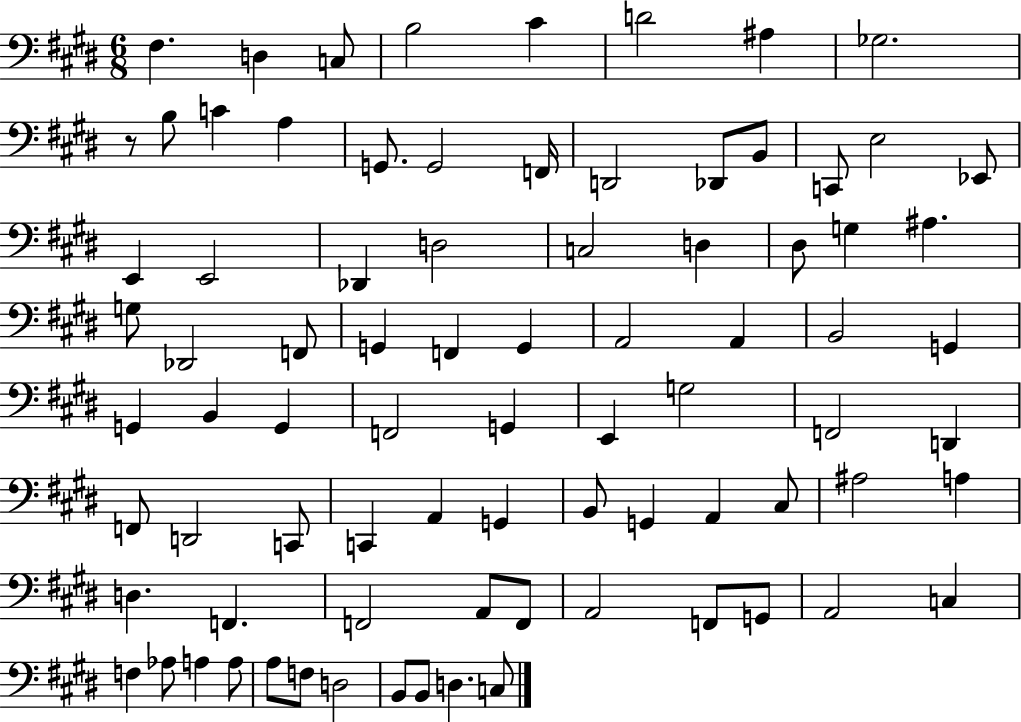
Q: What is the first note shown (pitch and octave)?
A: F#3